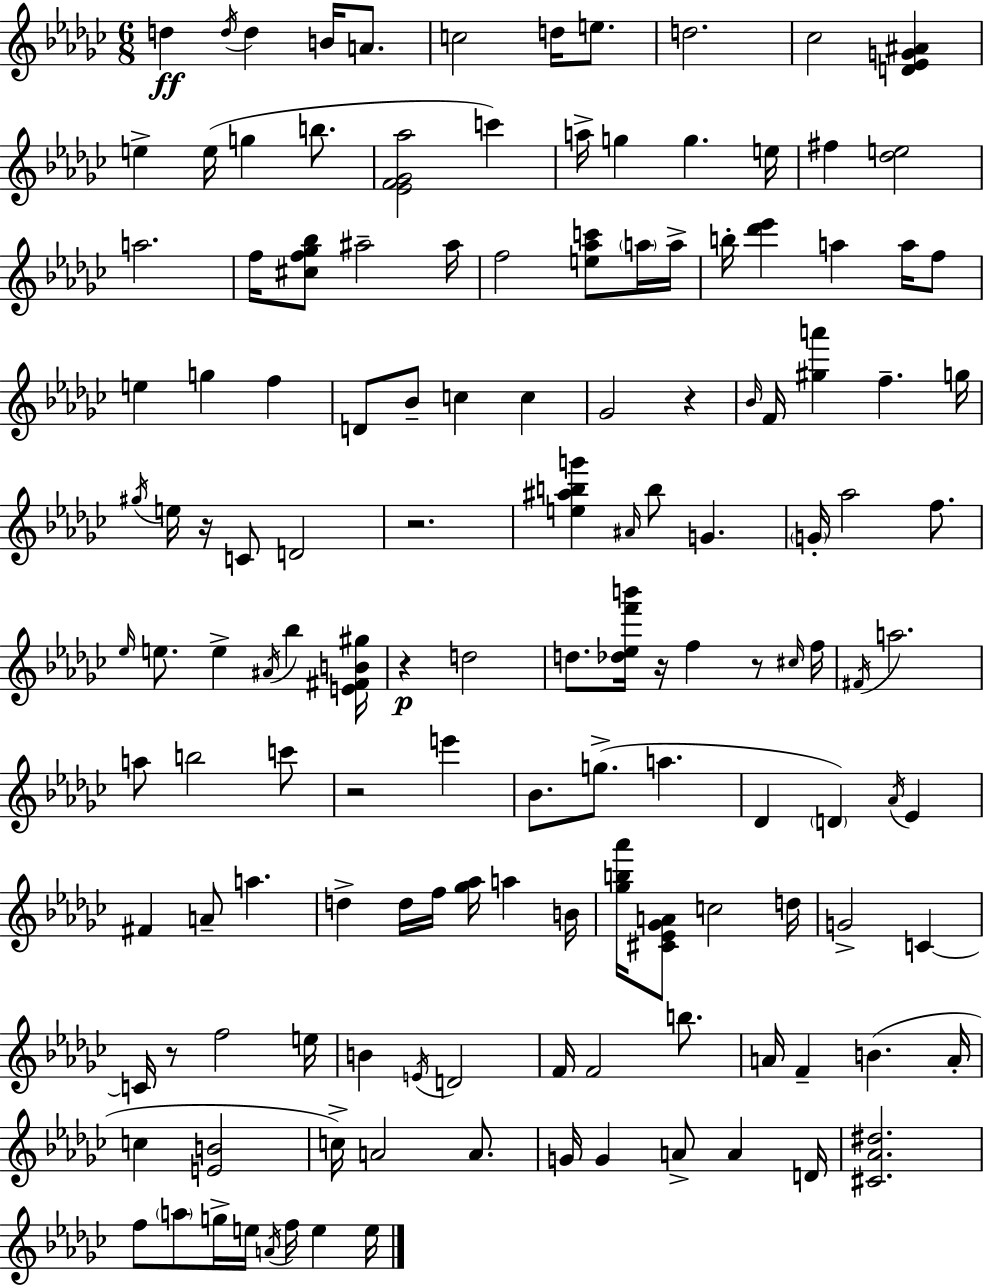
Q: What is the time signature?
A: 6/8